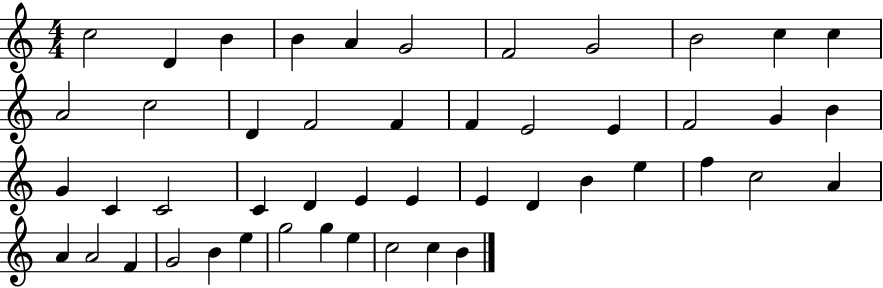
X:1
T:
M:4/4
L:1/8
K:C
c4 D2 B2 | B2 A2 G4 | F4 G4 | B4 c2 c2 |
A4 c4 | D2 F4 F2 | F2 E4 E2 | F4 G2 B2 |
G2 C2 C4 | C2 D2 E2 E2 | E2 D2 B2 e2 | f2 c4 A2 |
A2 A4 F2 | G4 B2 e2 | g4 g2 e2 | c4 c2 B2 |]